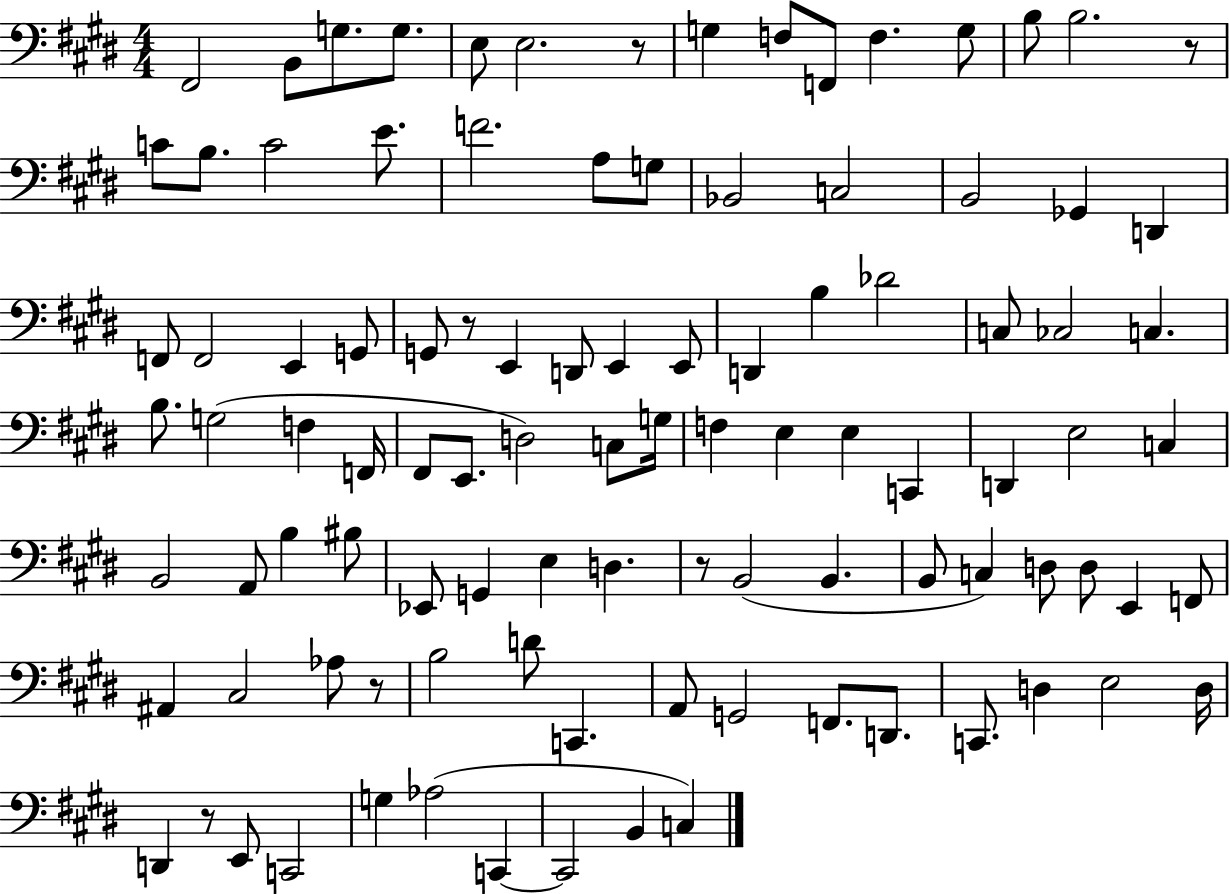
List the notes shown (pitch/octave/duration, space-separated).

F#2/h B2/e G3/e. G3/e. E3/e E3/h. R/e G3/q F3/e F2/e F3/q. G3/e B3/e B3/h. R/e C4/e B3/e. C4/h E4/e. F4/h. A3/e G3/e Bb2/h C3/h B2/h Gb2/q D2/q F2/e F2/h E2/q G2/e G2/e R/e E2/q D2/e E2/q E2/e D2/q B3/q Db4/h C3/e Cb3/h C3/q. B3/e. G3/h F3/q F2/s F#2/e E2/e. D3/h C3/e G3/s F3/q E3/q E3/q C2/q D2/q E3/h C3/q B2/h A2/e B3/q B#3/e Eb2/e G2/q E3/q D3/q. R/e B2/h B2/q. B2/e C3/q D3/e D3/e E2/q F2/e A#2/q C#3/h Ab3/e R/e B3/h D4/e C2/q. A2/e G2/h F2/e. D2/e. C2/e. D3/q E3/h D3/s D2/q R/e E2/e C2/h G3/q Ab3/h C2/q C2/h B2/q C3/q